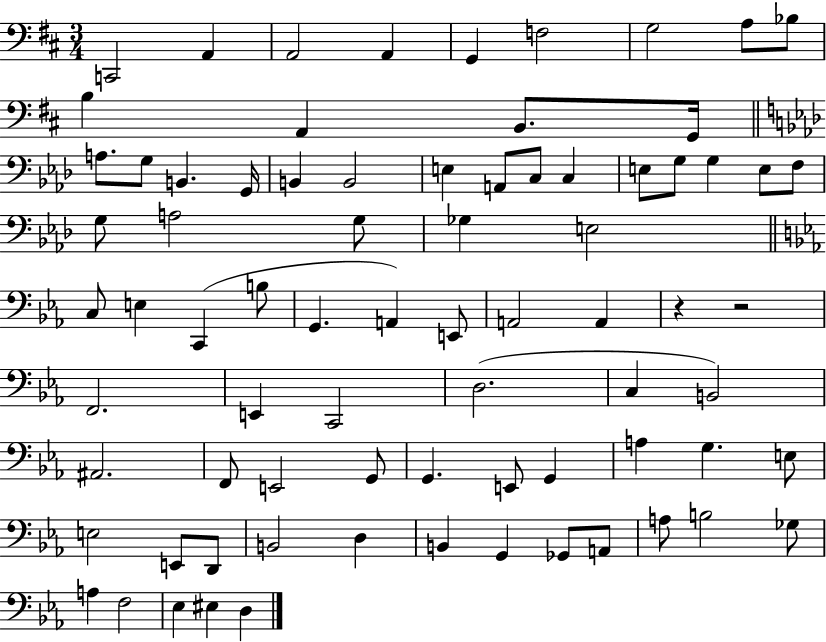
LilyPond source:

{
  \clef bass
  \numericTimeSignature
  \time 3/4
  \key d \major
  c,2 a,4 | a,2 a,4 | g,4 f2 | g2 a8 bes8 | \break b4 a,4 b,8. g,16 | \bar "||" \break \key f \minor a8. g8 b,4. g,16 | b,4 b,2 | e4 a,8 c8 c4 | e8 g8 g4 e8 f8 | \break g8 a2 g8 | ges4 e2 | \bar "||" \break \key ees \major c8 e4 c,4( b8 | g,4. a,4) e,8 | a,2 a,4 | r4 r2 | \break f,2. | e,4 c,2 | d2.( | c4 b,2) | \break ais,2. | f,8 e,2 g,8 | g,4. e,8 g,4 | a4 g4. e8 | \break e2 e,8 d,8 | b,2 d4 | b,4 g,4 ges,8 a,8 | a8 b2 ges8 | \break a4 f2 | ees4 eis4 d4 | \bar "|."
}